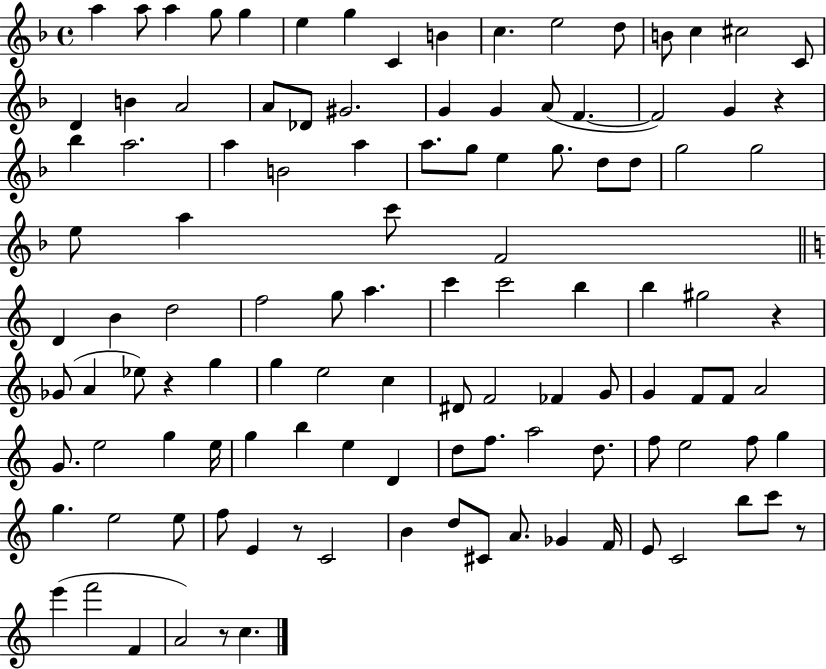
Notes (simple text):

A5/q A5/e A5/q G5/e G5/q E5/q G5/q C4/q B4/q C5/q. E5/h D5/e B4/e C5/q C#5/h C4/e D4/q B4/q A4/h A4/e Db4/e G#4/h. G4/q G4/q A4/e F4/q. F4/h G4/q R/q Bb5/q A5/h. A5/q B4/h A5/q A5/e. G5/e E5/q G5/e. D5/e D5/e G5/h G5/h E5/e A5/q C6/e F4/h D4/q B4/q D5/h F5/h G5/e A5/q. C6/q C6/h B5/q B5/q G#5/h R/q Gb4/e A4/q Eb5/e R/q G5/q G5/q E5/h C5/q D#4/e F4/h Fb4/q G4/e G4/q F4/e F4/e A4/h G4/e. E5/h G5/q E5/s G5/q B5/q E5/q D4/q D5/e F5/e. A5/h D5/e. F5/e E5/h F5/e G5/q G5/q. E5/h E5/e F5/e E4/q R/e C4/h B4/q D5/e C#4/e A4/e. Gb4/q F4/s E4/e C4/h B5/e C6/e R/e E6/q F6/h F4/q A4/h R/e C5/q.